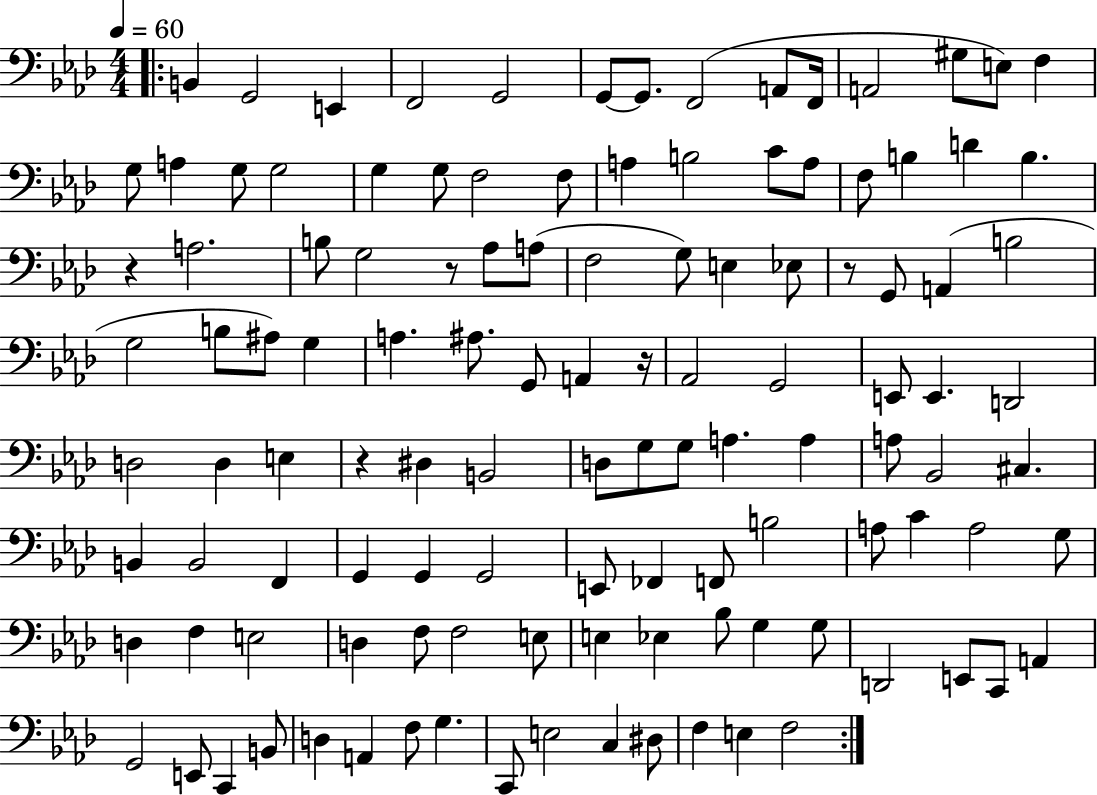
B2/q G2/h E2/q F2/h G2/h G2/e G2/e. F2/h A2/e F2/s A2/h G#3/e E3/e F3/q G3/e A3/q G3/e G3/h G3/q G3/e F3/h F3/e A3/q B3/h C4/e A3/e F3/e B3/q D4/q B3/q. R/q A3/h. B3/e G3/h R/e Ab3/e A3/e F3/h G3/e E3/q Eb3/e R/e G2/e A2/q B3/h G3/h B3/e A#3/e G3/q A3/q. A#3/e. G2/e A2/q R/s Ab2/h G2/h E2/e E2/q. D2/h D3/h D3/q E3/q R/q D#3/q B2/h D3/e G3/e G3/e A3/q. A3/q A3/e Bb2/h C#3/q. B2/q B2/h F2/q G2/q G2/q G2/h E2/e Fb2/q F2/e B3/h A3/e C4/q A3/h G3/e D3/q F3/q E3/h D3/q F3/e F3/h E3/e E3/q Eb3/q Bb3/e G3/q G3/e D2/h E2/e C2/e A2/q G2/h E2/e C2/q B2/e D3/q A2/q F3/e G3/q. C2/e E3/h C3/q D#3/e F3/q E3/q F3/h